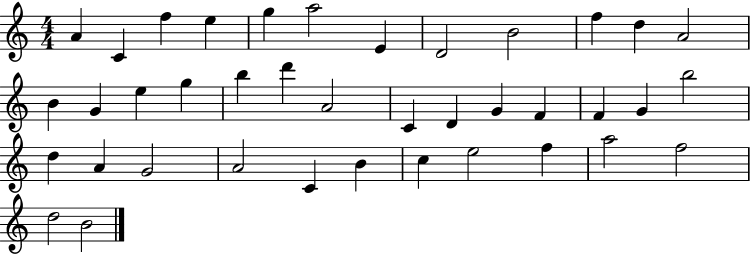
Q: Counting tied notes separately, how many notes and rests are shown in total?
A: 39